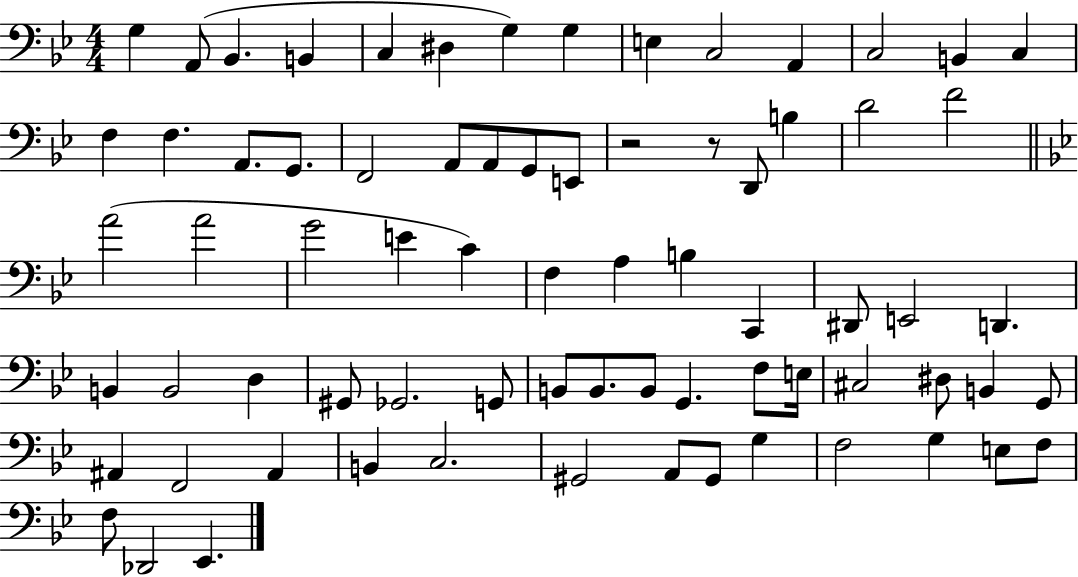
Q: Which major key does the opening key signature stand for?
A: Bb major